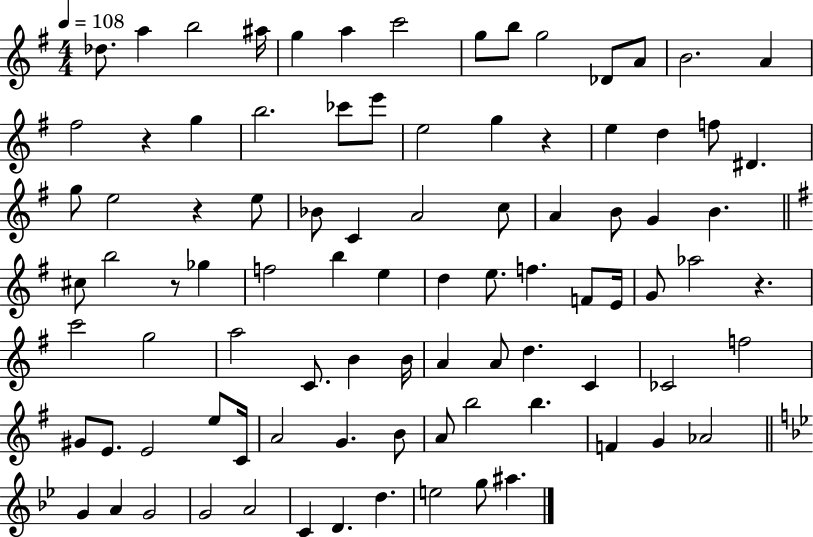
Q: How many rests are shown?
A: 5